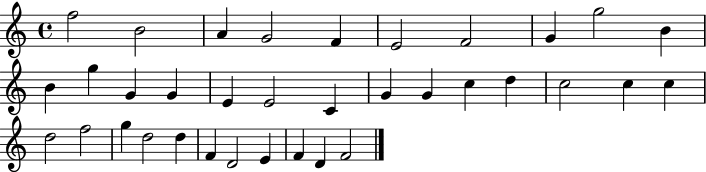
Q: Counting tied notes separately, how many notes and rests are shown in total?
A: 35